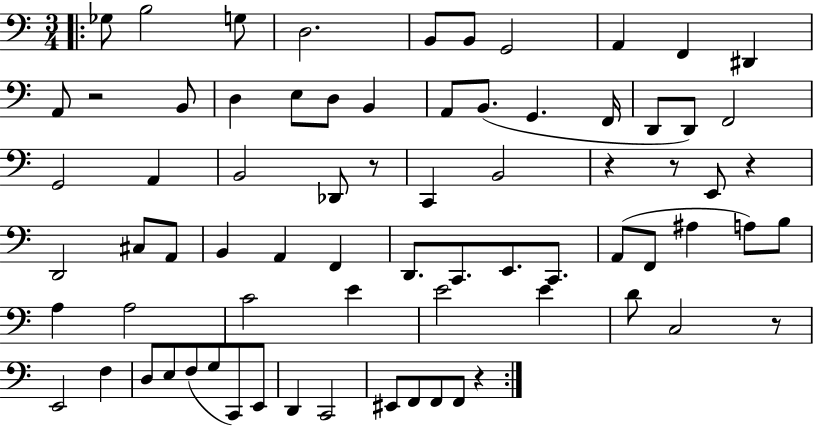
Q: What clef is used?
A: bass